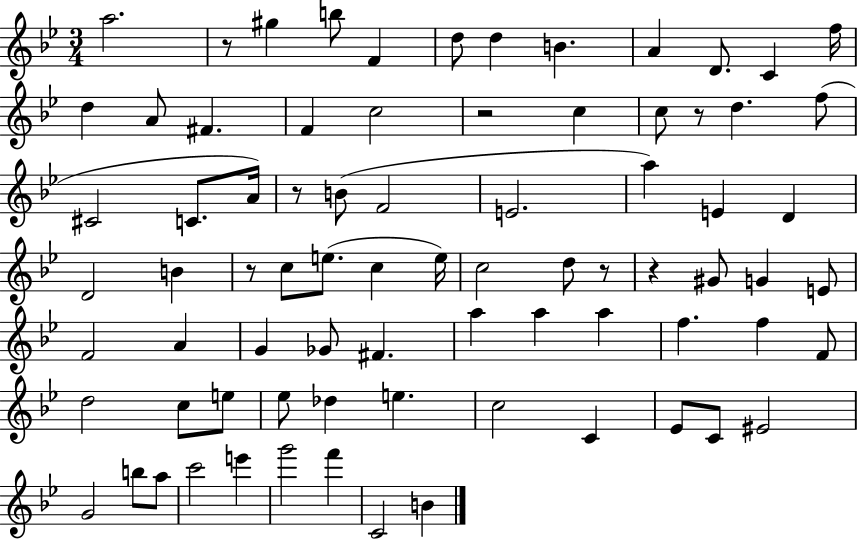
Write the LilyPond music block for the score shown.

{
  \clef treble
  \numericTimeSignature
  \time 3/4
  \key bes \major
  a''2. | r8 gis''4 b''8 f'4 | d''8 d''4 b'4. | a'4 d'8. c'4 f''16 | \break d''4 a'8 fis'4. | f'4 c''2 | r2 c''4 | c''8 r8 d''4. f''8( | \break cis'2 c'8. a'16) | r8 b'8( f'2 | e'2. | a''4) e'4 d'4 | \break d'2 b'4 | r8 c''8 e''8.( c''4 e''16) | c''2 d''8 r8 | r4 gis'8 g'4 e'8 | \break f'2 a'4 | g'4 ges'8 fis'4. | a''4 a''4 a''4 | f''4. f''4 f'8 | \break d''2 c''8 e''8 | ees''8 des''4 e''4. | c''2 c'4 | ees'8 c'8 eis'2 | \break g'2 b''8 a''8 | c'''2 e'''4 | g'''2 f'''4 | c'2 b'4 | \break \bar "|."
}